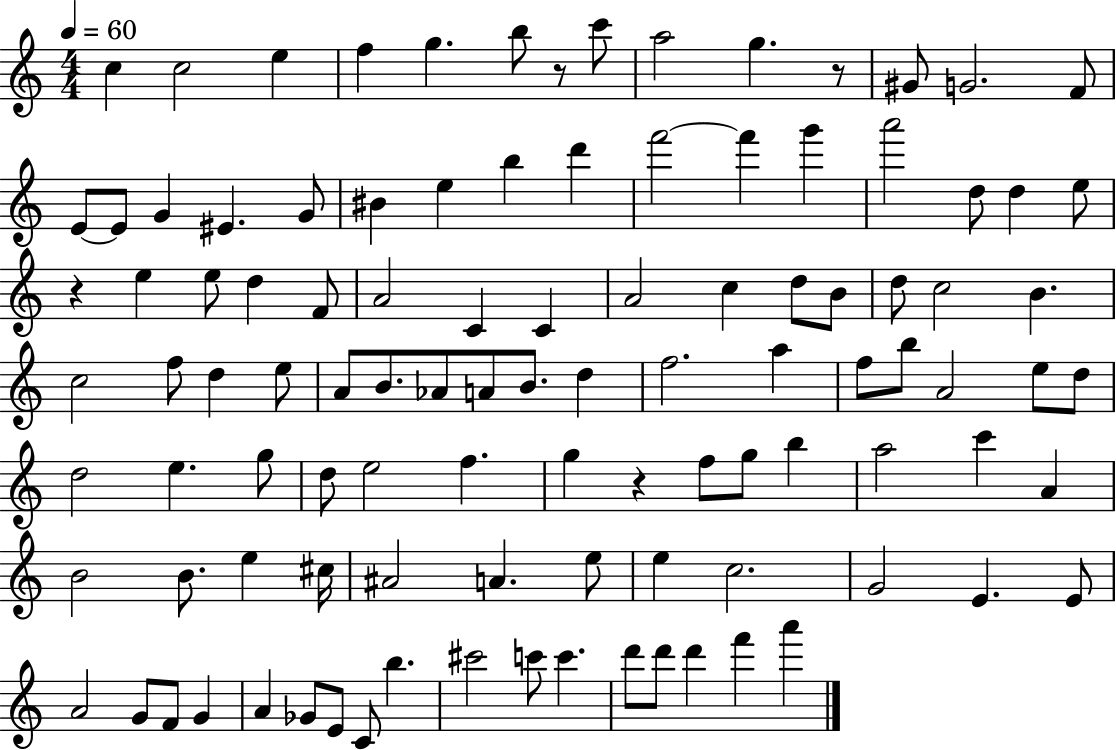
C5/q C5/h E5/q F5/q G5/q. B5/e R/e C6/e A5/h G5/q. R/e G#4/e G4/h. F4/e E4/e E4/e G4/q E#4/q. G4/e B#4/q E5/q B5/q D6/q F6/h F6/q G6/q A6/h D5/e D5/q E5/e R/q E5/q E5/e D5/q F4/e A4/h C4/q C4/q A4/h C5/q D5/e B4/e D5/e C5/h B4/q. C5/h F5/e D5/q E5/e A4/e B4/e. Ab4/e A4/e B4/e. D5/q F5/h. A5/q F5/e B5/e A4/h E5/e D5/e D5/h E5/q. G5/e D5/e E5/h F5/q. G5/q R/q F5/e G5/e B5/q A5/h C6/q A4/q B4/h B4/e. E5/q C#5/s A#4/h A4/q. E5/e E5/q C5/h. G4/h E4/q. E4/e A4/h G4/e F4/e G4/q A4/q Gb4/e E4/e C4/e B5/q. C#6/h C6/e C6/q. D6/e D6/e D6/q F6/q A6/q